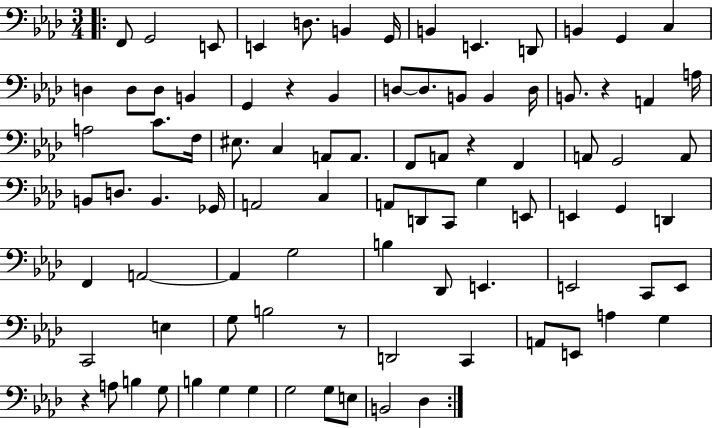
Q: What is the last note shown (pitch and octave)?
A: Db3